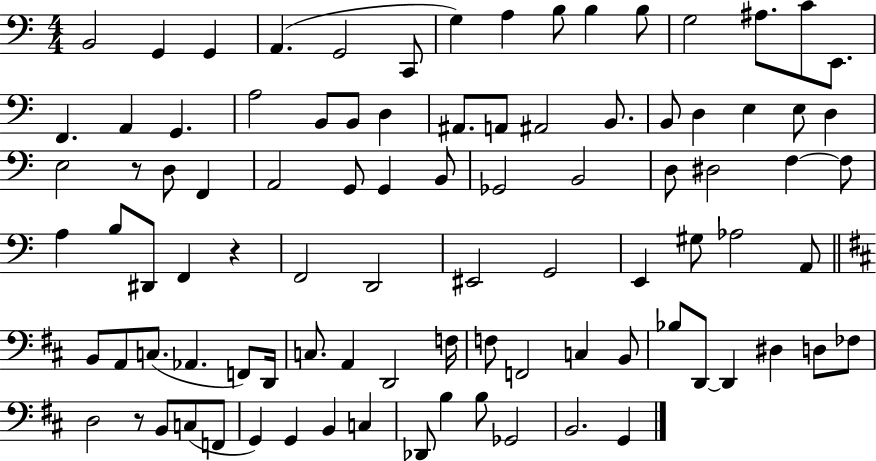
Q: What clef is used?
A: bass